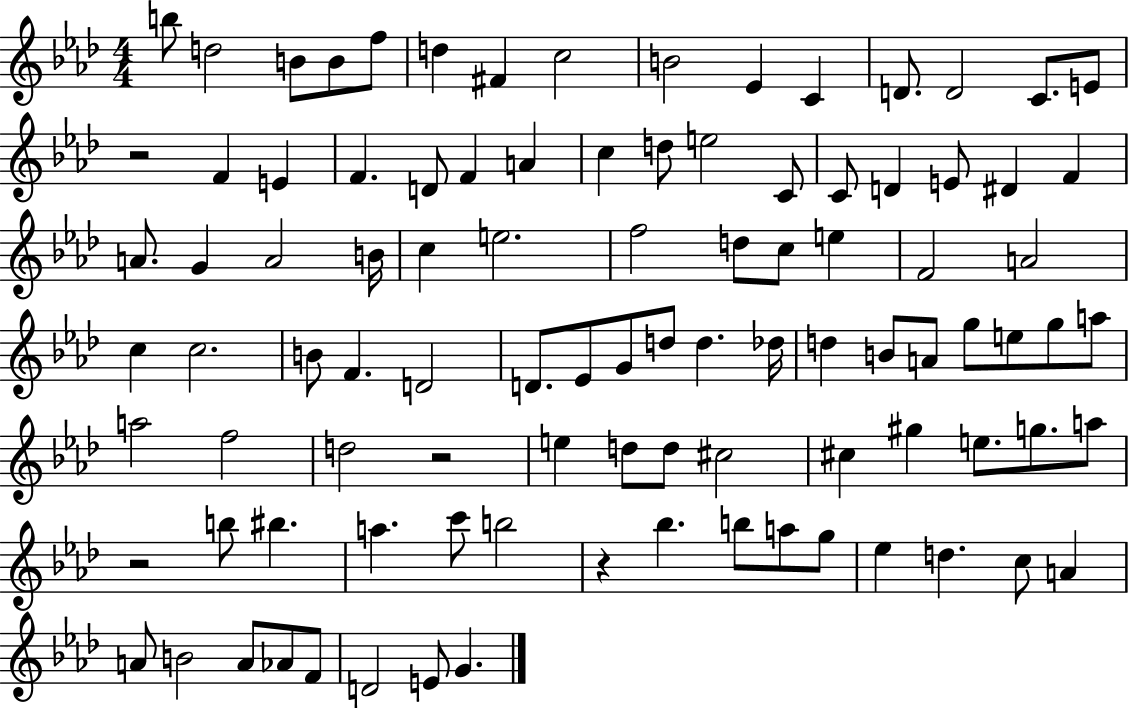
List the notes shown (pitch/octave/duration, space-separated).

B5/e D5/h B4/e B4/e F5/e D5/q F#4/q C5/h B4/h Eb4/q C4/q D4/e. D4/h C4/e. E4/e R/h F4/q E4/q F4/q. D4/e F4/q A4/q C5/q D5/e E5/h C4/e C4/e D4/q E4/e D#4/q F4/q A4/e. G4/q A4/h B4/s C5/q E5/h. F5/h D5/e C5/e E5/q F4/h A4/h C5/q C5/h. B4/e F4/q. D4/h D4/e. Eb4/e G4/e D5/e D5/q. Db5/s D5/q B4/e A4/e G5/e E5/e G5/e A5/e A5/h F5/h D5/h R/h E5/q D5/e D5/e C#5/h C#5/q G#5/q E5/e. G5/e. A5/e R/h B5/e B#5/q. A5/q. C6/e B5/h R/q Bb5/q. B5/e A5/e G5/e Eb5/q D5/q. C5/e A4/q A4/e B4/h A4/e Ab4/e F4/e D4/h E4/e G4/q.